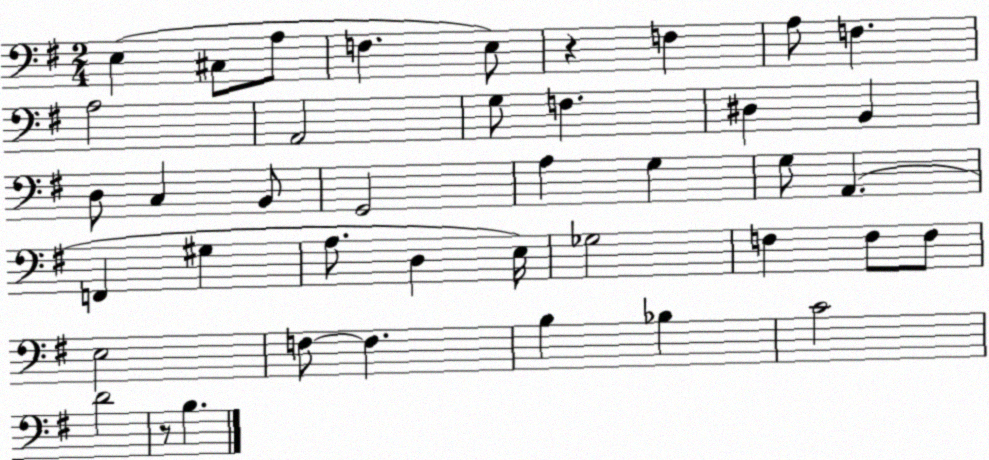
X:1
T:
M:2/4
L:1/8
K:G clef=bass
(E,2 ^C, A, | =F,3 E,) | z2 =F,2 | A, =F,3 |
A,4 | A,,4 | G, =F,3 | ^D,2 B,,2 |
D, C,2 B,, | G,,4 | A,2 G,2 | G, (A,,3 |
=F,,2 ^G,2 | A,3/2 D,2 E,/2) | _G,4 | =F,2 =F, =F, |
E,4 | =F,- =F,3 | B,2 _B,2 | C4 |
D4 | z B,3 |]